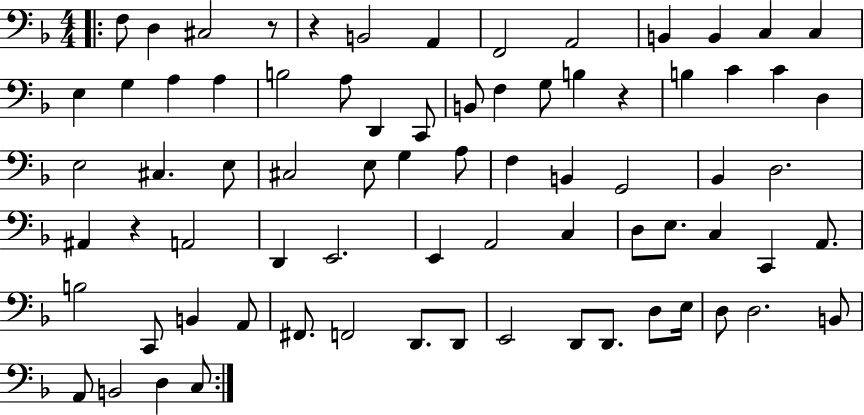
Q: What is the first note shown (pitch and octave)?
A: F3